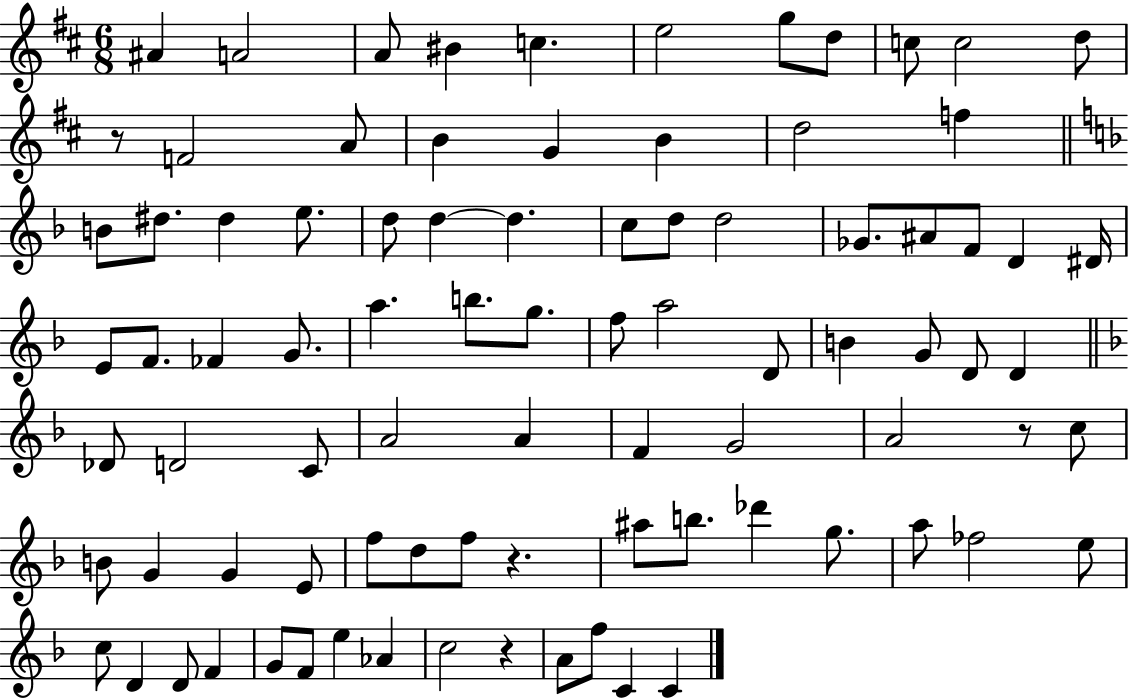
X:1
T:
M:6/8
L:1/8
K:D
^A2 =A4 | A ^B2 =c3 | e4 g d | =c =c4 d |
z =F4 A | B2 G2 B2 | d4 =f2 ||
K:F
=B ^d3/2 ^d2 e3/2 | d d2- d3 | c d d4 | _G3/2 ^A F D2 ^D/2 |
E F3/2 _F2 G3/2 | a3 =b3/2 g3/2 | f a4 D | =B2 G D D2 ||
K:F
_D =D4 C | A4 A2 | F2 G4 | A4 z c |
=B G2 G2 E | f d f z3 | ^a =b3/2 _d'2 g3/2 | a _f4 e |
c D2 D F2 | G F e2 _A2 | c4 z2 | A f C2 C2 |]